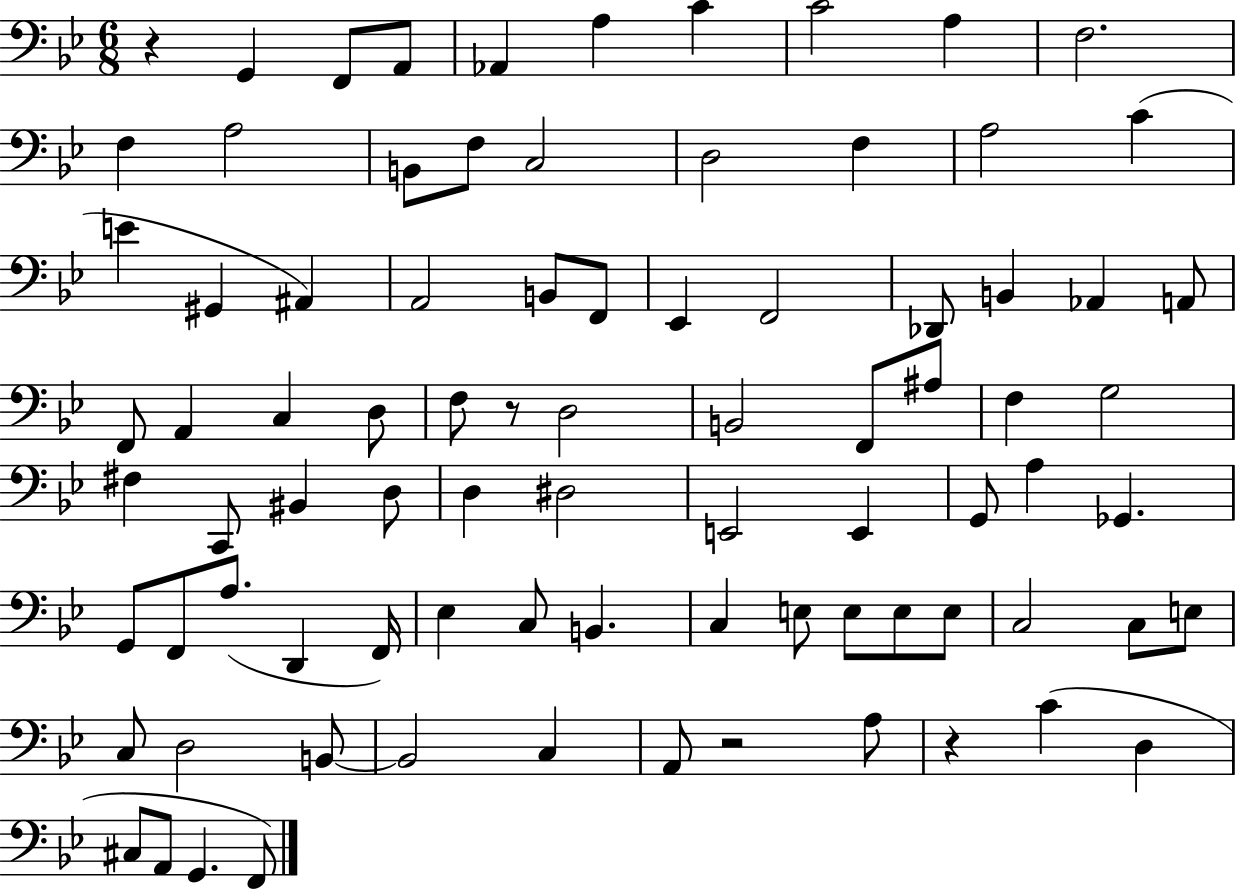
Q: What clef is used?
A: bass